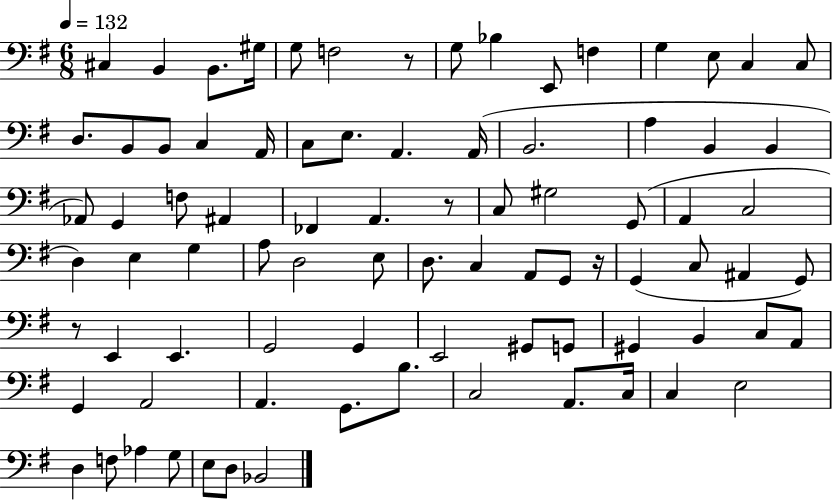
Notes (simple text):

C#3/q B2/q B2/e. G#3/s G3/e F3/h R/e G3/e Bb3/q E2/e F3/q G3/q E3/e C3/q C3/e D3/e. B2/e B2/e C3/q A2/s C3/e E3/e. A2/q. A2/s B2/h. A3/q B2/q B2/q Ab2/e G2/q F3/e A#2/q Fb2/q A2/q. R/e C3/e G#3/h G2/e A2/q C3/h D3/q E3/q G3/q A3/e D3/h E3/e D3/e. C3/q A2/e G2/e R/s G2/q C3/e A#2/q G2/e R/e E2/q E2/q. G2/h G2/q E2/h G#2/e G2/e G#2/q B2/q C3/e A2/e G2/q A2/h A2/q. G2/e. B3/e. C3/h A2/e. C3/s C3/q E3/h D3/q F3/e Ab3/q G3/e E3/e D3/e Bb2/h